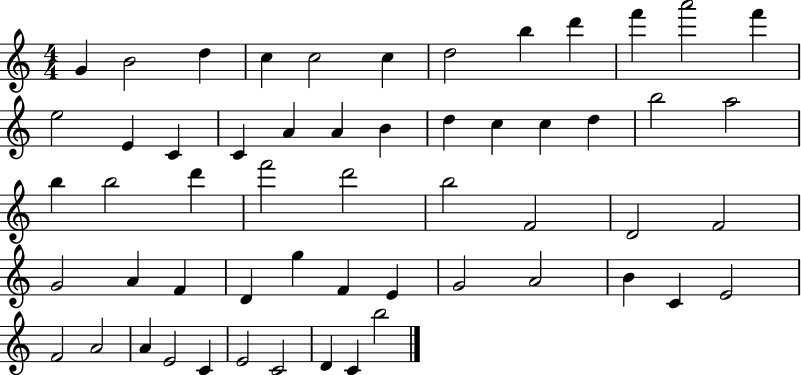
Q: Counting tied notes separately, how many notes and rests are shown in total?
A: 56